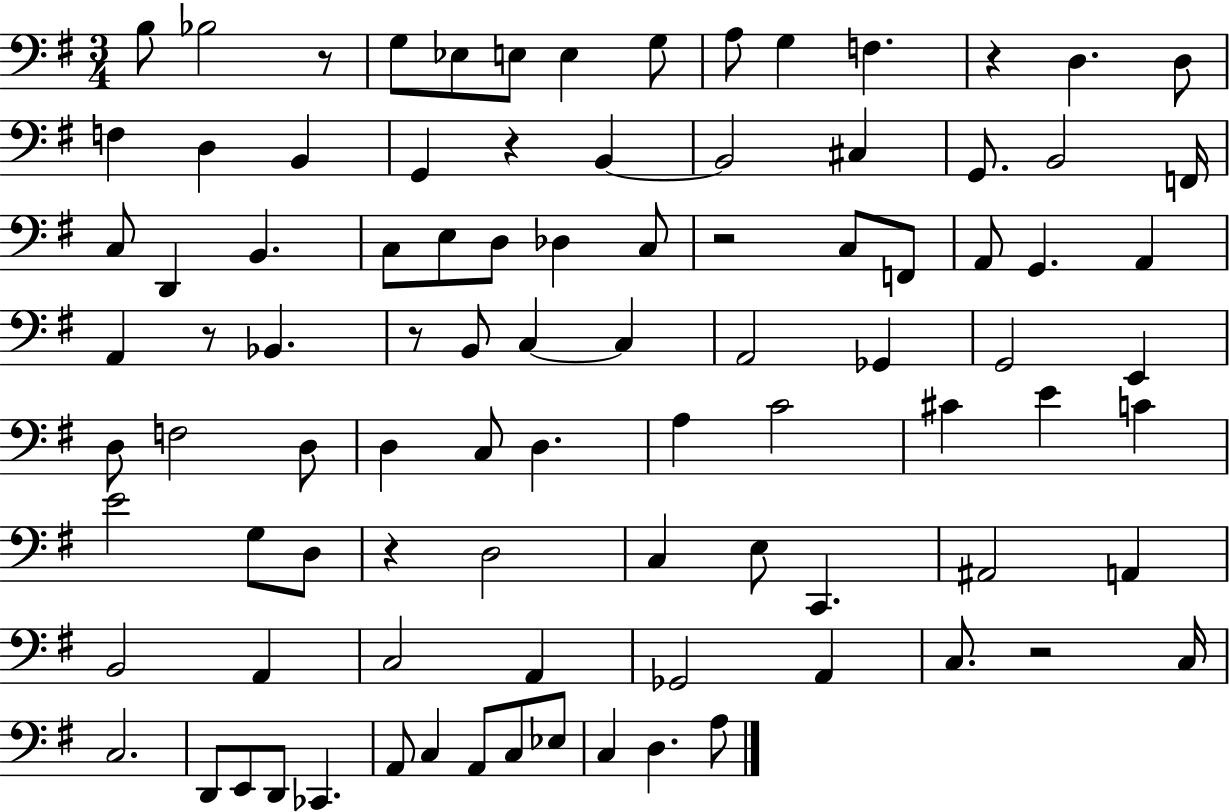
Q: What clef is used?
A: bass